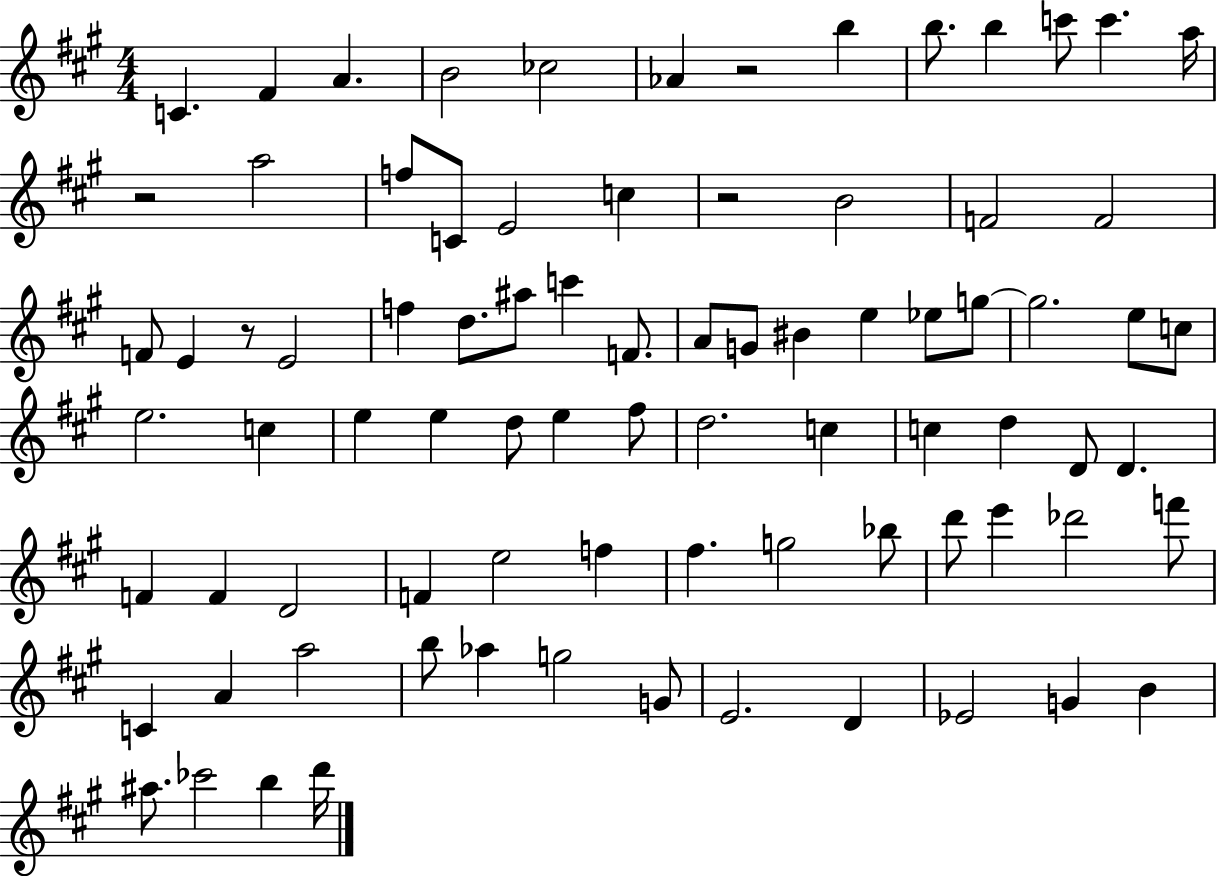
{
  \clef treble
  \numericTimeSignature
  \time 4/4
  \key a \major
  c'4. fis'4 a'4. | b'2 ces''2 | aes'4 r2 b''4 | b''8. b''4 c'''8 c'''4. a''16 | \break r2 a''2 | f''8 c'8 e'2 c''4 | r2 b'2 | f'2 f'2 | \break f'8 e'4 r8 e'2 | f''4 d''8. ais''8 c'''4 f'8. | a'8 g'8 bis'4 e''4 ees''8 g''8~ | g''2. e''8 c''8 | \break e''2. c''4 | e''4 e''4 d''8 e''4 fis''8 | d''2. c''4 | c''4 d''4 d'8 d'4. | \break f'4 f'4 d'2 | f'4 e''2 f''4 | fis''4. g''2 bes''8 | d'''8 e'''4 des'''2 f'''8 | \break c'4 a'4 a''2 | b''8 aes''4 g''2 g'8 | e'2. d'4 | ees'2 g'4 b'4 | \break ais''8. ces'''2 b''4 d'''16 | \bar "|."
}